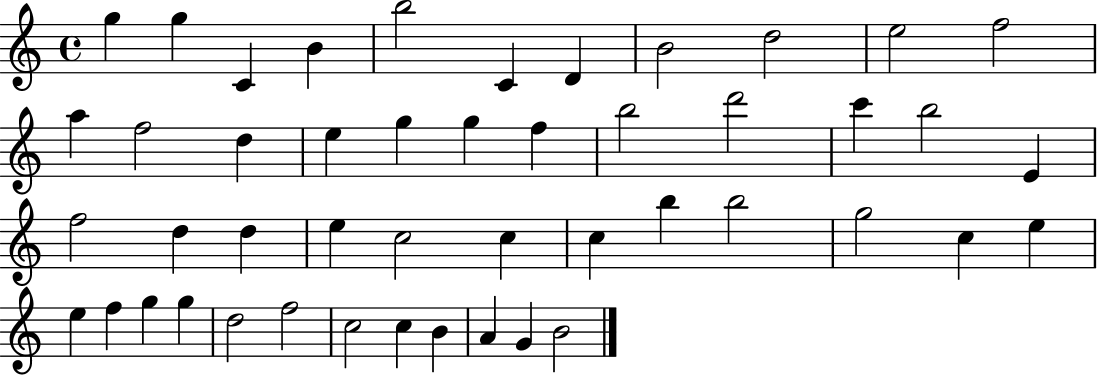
{
  \clef treble
  \time 4/4
  \defaultTimeSignature
  \key c \major
  g''4 g''4 c'4 b'4 | b''2 c'4 d'4 | b'2 d''2 | e''2 f''2 | \break a''4 f''2 d''4 | e''4 g''4 g''4 f''4 | b''2 d'''2 | c'''4 b''2 e'4 | \break f''2 d''4 d''4 | e''4 c''2 c''4 | c''4 b''4 b''2 | g''2 c''4 e''4 | \break e''4 f''4 g''4 g''4 | d''2 f''2 | c''2 c''4 b'4 | a'4 g'4 b'2 | \break \bar "|."
}